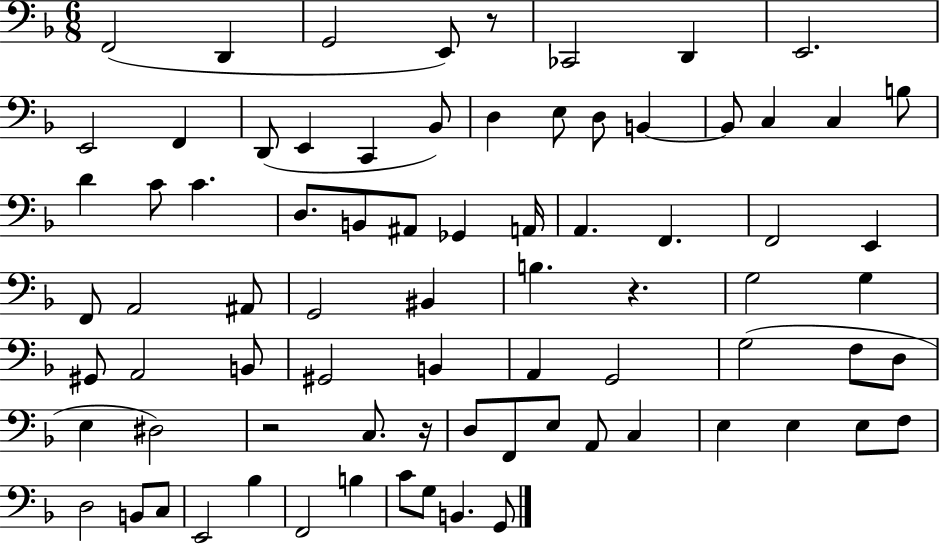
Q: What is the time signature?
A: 6/8